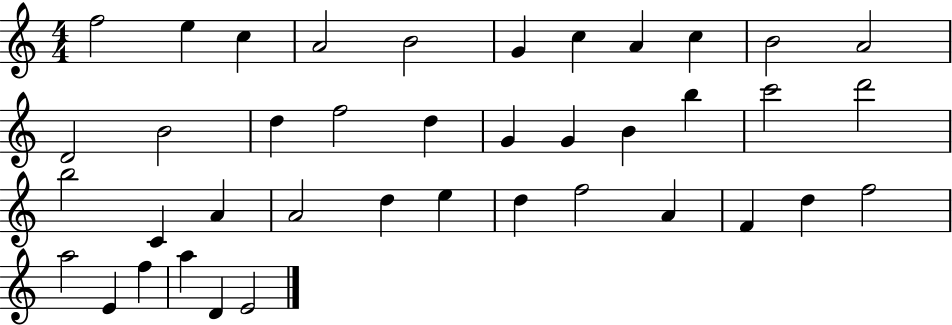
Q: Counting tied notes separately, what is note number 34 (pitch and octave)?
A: F5